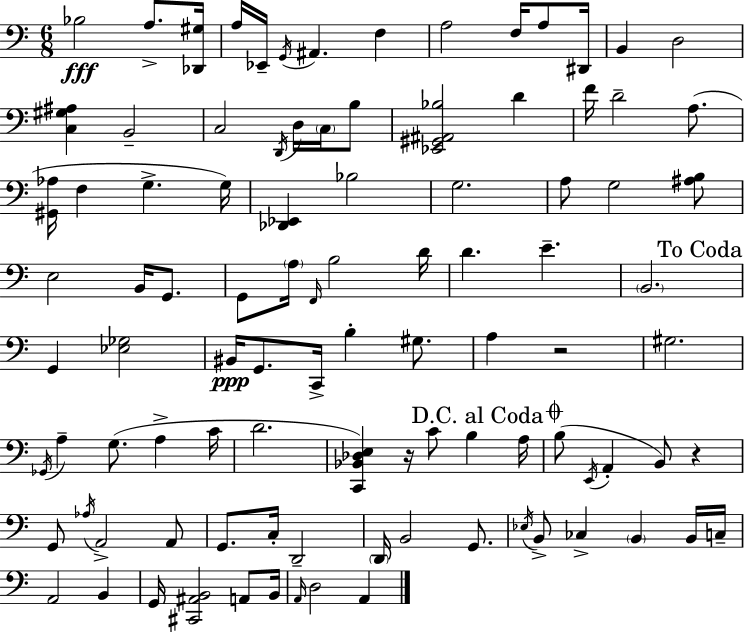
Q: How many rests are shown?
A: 3